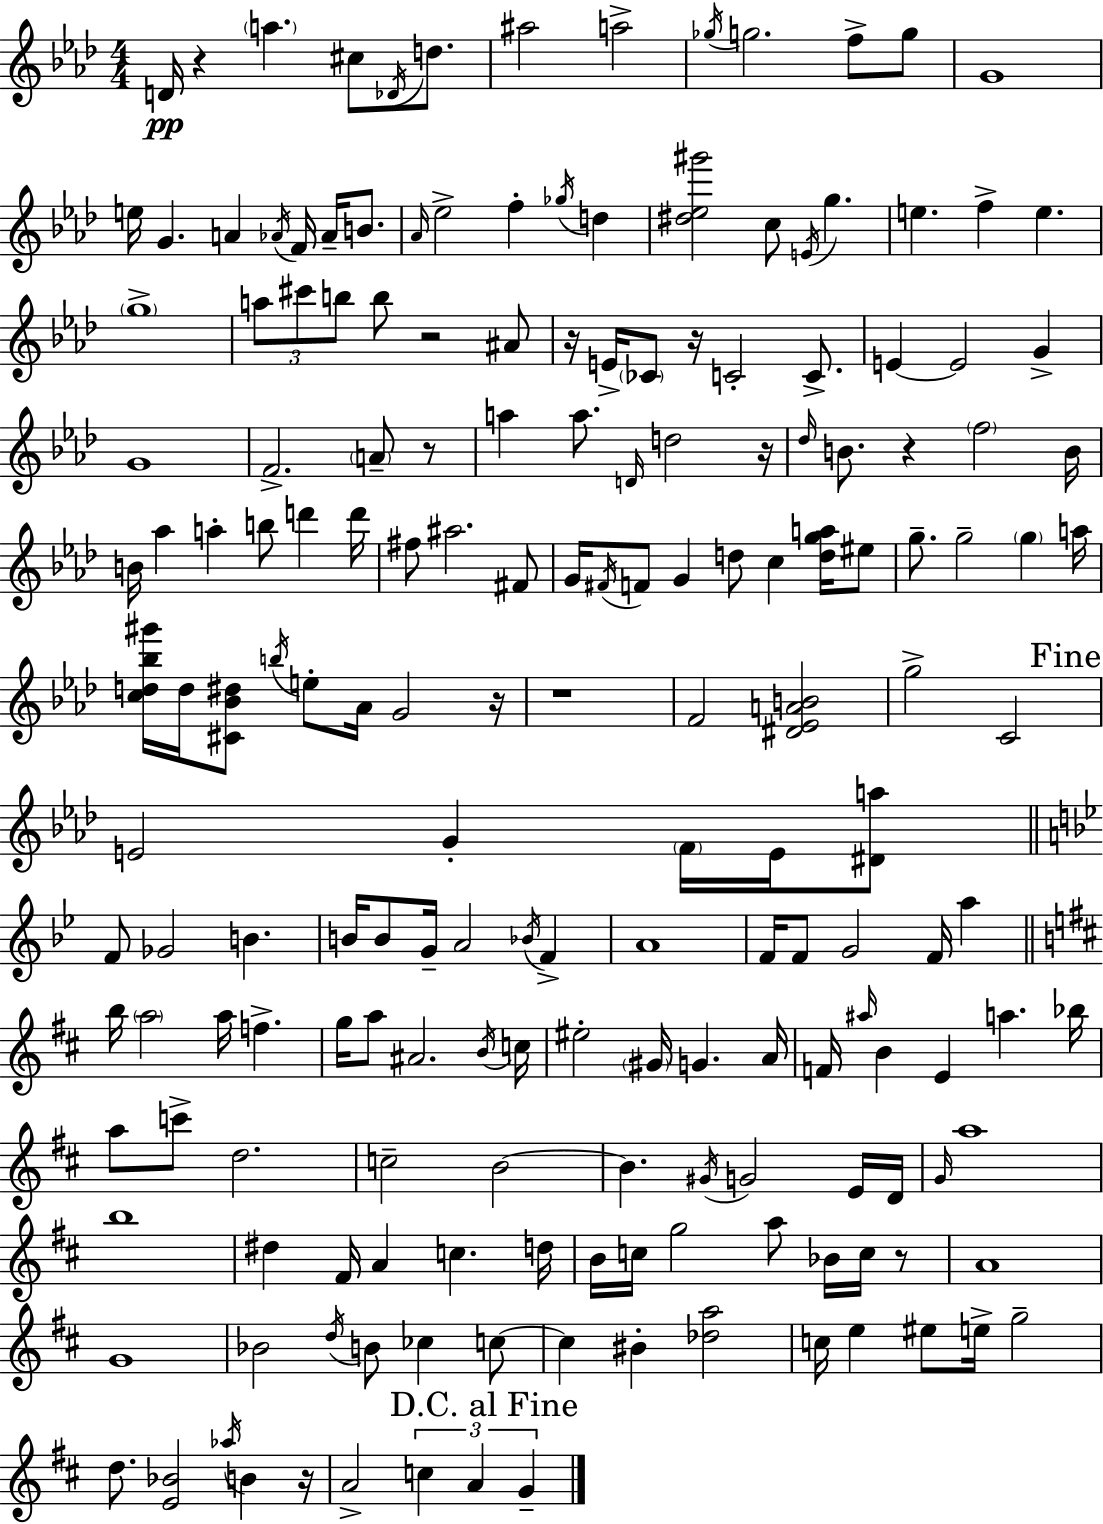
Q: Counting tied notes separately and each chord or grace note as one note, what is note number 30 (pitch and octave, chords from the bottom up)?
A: F5